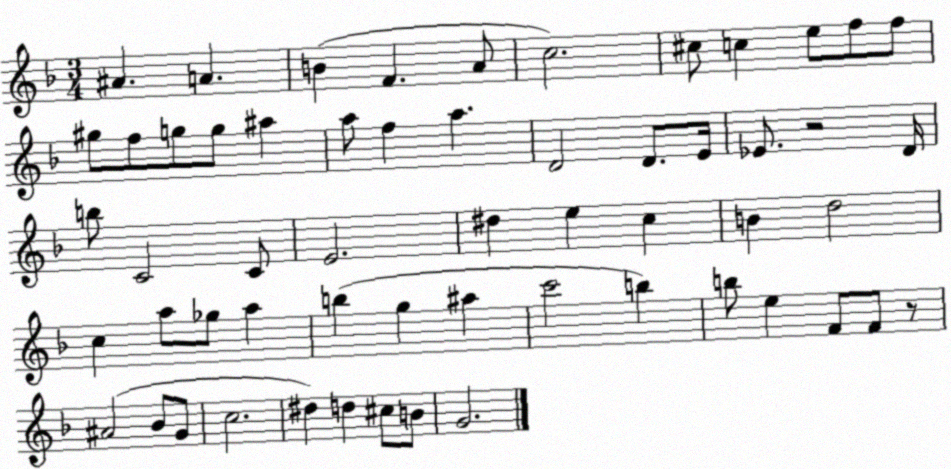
X:1
T:
M:3/4
L:1/8
K:F
^A3 =A3 | (=B2 F3 A | c6) | ^c =c2 e f f |
^g f =g =g ^a2 | a f2 a3 | D4 D3/2 E/2 | _E3/2 z4 D/2 |
=b C4 C | E6 | ^d2 e2 c2 | =B2 d4 |
c2 a _g a2 | (=b2 g2 ^a2 | c'4 =b2) | =b e2 F F z |
(^A4 B G | c6 | ^d2) =d2 ^c =B | G6 |]